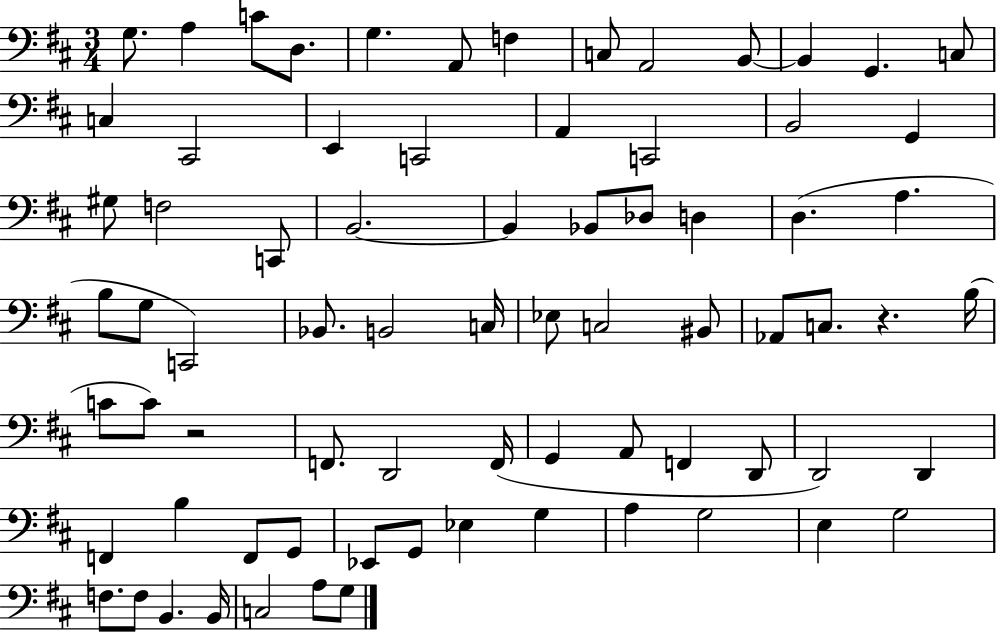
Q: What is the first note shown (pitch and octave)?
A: G3